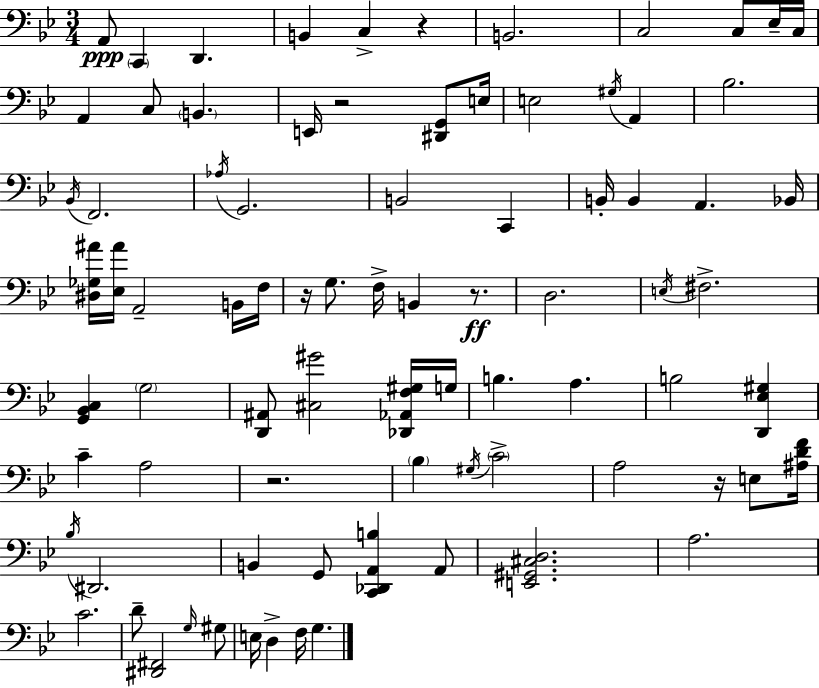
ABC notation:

X:1
T:
M:3/4
L:1/8
K:Gm clef=bass
!ppp!A,, C,,2 D,,3 | =B,,2 !accent!C,2 z2 | =B,,6 | C,4 C, !tenuto!E,/2 C,/2 |
A,,2 C, =B,,3 | =E,,/2 z4 [^D,,G,,] =E,/2 | =E,4 {/^G,/2} A,,2 | B,6 |
{/B,,/2} F,,6 | {/_A,/2} G,,6 | =B,,4 C,,2 | .=B,,/2 =B,,2 A,,3 _B,,/2 |
[^D,_G,^A]/2 [E,^A]/2 !tenuto!=A,,4 =B,,/2 F,/2 | z/2 G,3/2 !accent!F,/2 =B,,2 !ff!z3/2 | D,6 | {/=E,/2} !accent!^F,6 |
[G,,B,,C,]2 G,4 | [D,,^A,,] [^C,^G]4 [_D,,_A,,F,^G,]/2 =G,/2 | =B,3 A,3 | =B,4 [D,,E,^G,]2 |
!tenuto!C2 A,4 | z6 | B,2 {/^G,/2} !accent!C4 | A,4 z/2 =E, [^A,DF]/2 |
{/B,/2} ^D,,6 | =B,,2 G,, [C,,_D,,A,,=B,]2 A,, | [=E,,^G,,^C,D,]6 | A,6 |
C6 | !tenuto!D [^D,,^F,,]4 {G,/2} ^G, | =E,/2 !accent!D,2 F,/2 G,3 |]